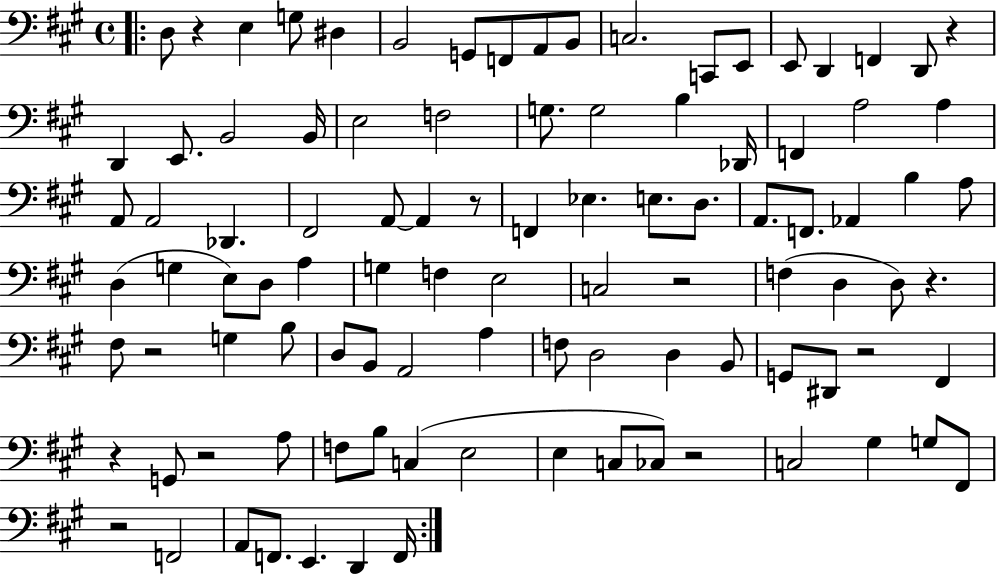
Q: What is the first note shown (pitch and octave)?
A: D3